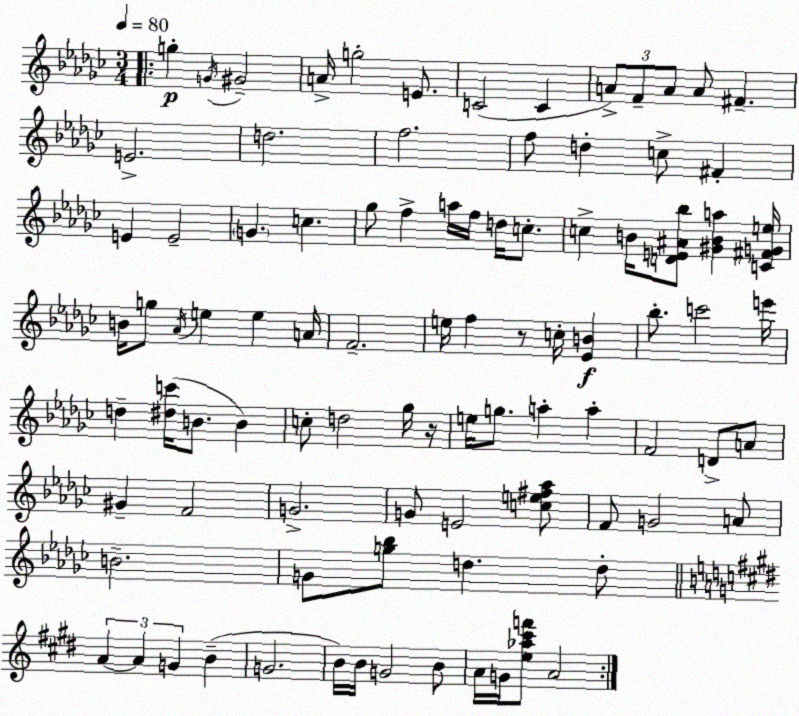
X:1
T:
M:3/4
L:1/8
Q:1/4=80
K:Ebm
|: !p!.=g2 {/=G/2} !tenuto!^G4 | !accent!=A/2 .=g4 =E3/2 | (=C4 =C2 | (3!accent!=A) !tenuto!F =A =A !tenuto!^F3 |
!accent!=E6 | =d6 | f6 | f .=d2 !accent!=c .^F2 |
=E2 !tenuto!=E4 | =G3 =c3 | g !accent!f2 =a/2 f/2 =d/2 .=c3/2 | !accent!=c2 =B/2 [=D=E^A_b] [^G=B=a]2 [=C^F=G=e]/2 |
=B/2 =g {/A/2} =e2 =e2 =A/2 | !tenuto!F6 | =e/2 f2 z .=c/2 !f![_E=B]2 | .b3/2 =c'4 =e'/2 |
!tenuto!=d2 ([^d=c']/2 =B3/2 =B2) | .=c =d4 g/2 z/2 | =e/2 =g3/2 .=a2 .=a2 | F4 !accent!=D =A |
!tenuto!^G2 F4 | !accent!=G6 | =G =E4 [=c=e^fa] | F =G4 =A |
!tenuto!=B6 | =G [=gb] =d3 .=d ||
K:E
(3A2- A2 =G2 (!tenuto!B2 | =G6 | B/2) B/2 =G4 B | A/2 =G/2 [e_ac'=f'] =A4 :|